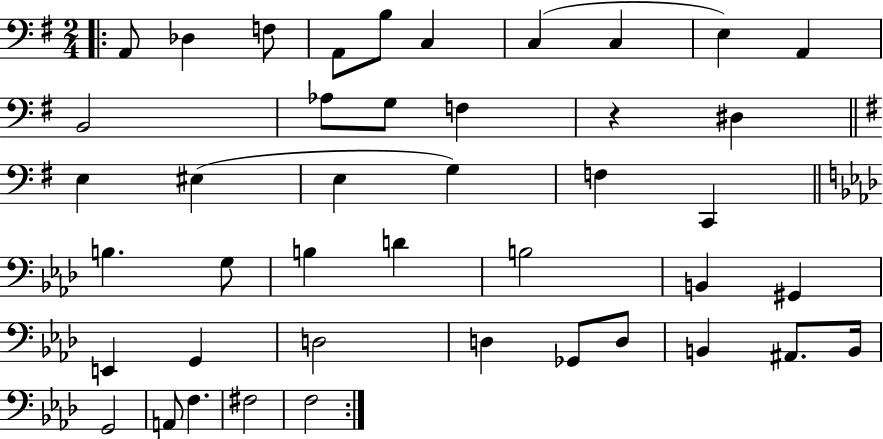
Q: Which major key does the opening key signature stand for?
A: G major